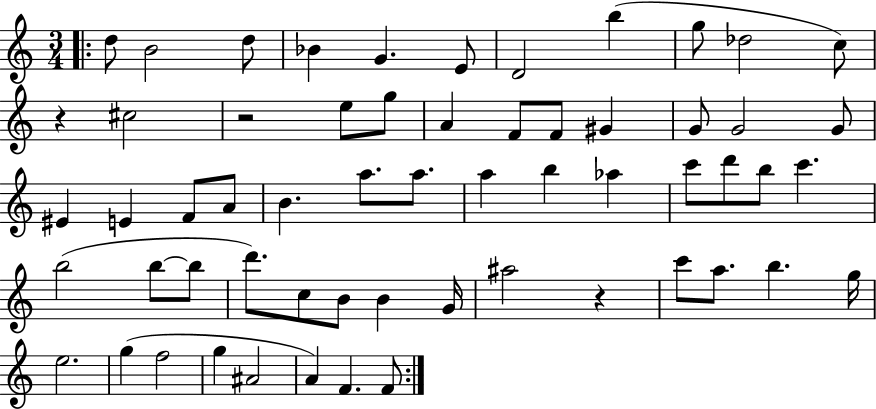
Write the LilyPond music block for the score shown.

{
  \clef treble
  \numericTimeSignature
  \time 3/4
  \key c \major
  \repeat volta 2 { \bar ".|:" d''8 b'2 d''8 | bes'4 g'4. e'8 | d'2 b''4( | g''8 des''2 c''8) | \break r4 cis''2 | r2 e''8 g''8 | a'4 f'8 f'8 gis'4 | g'8 g'2 g'8 | \break eis'4 e'4 f'8 a'8 | b'4. a''8. a''8. | a''4 b''4 aes''4 | c'''8 d'''8 b''8 c'''4. | \break b''2( b''8~ b''8 | d'''8.) c''8 b'8 b'4 g'16 | ais''2 r4 | c'''8 a''8. b''4. g''16 | \break e''2. | g''4( f''2 | g''4 ais'2 | a'4) f'4. f'8 | \break }
}